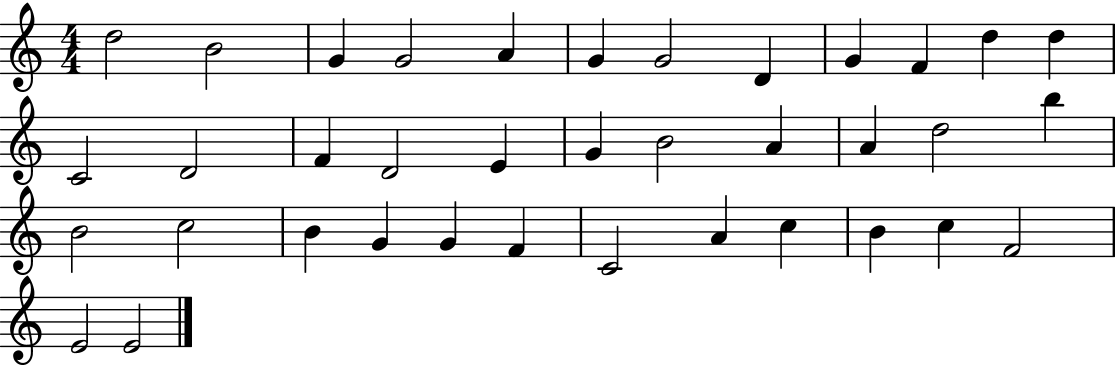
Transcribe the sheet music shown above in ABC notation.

X:1
T:
M:4/4
L:1/8
K:C
d4 B4 | G2 G4 A2 | G2 G4 D2 | G2 F2 d2 d2 |
C4 D4 | F2 D4 E2 | G2 B4 A2 | A2 d4 b2 |
B4 c4 | B2 G2 G2 F2 | C4 A2 c2 | B2 c2 F4 |
E4 E4 |]